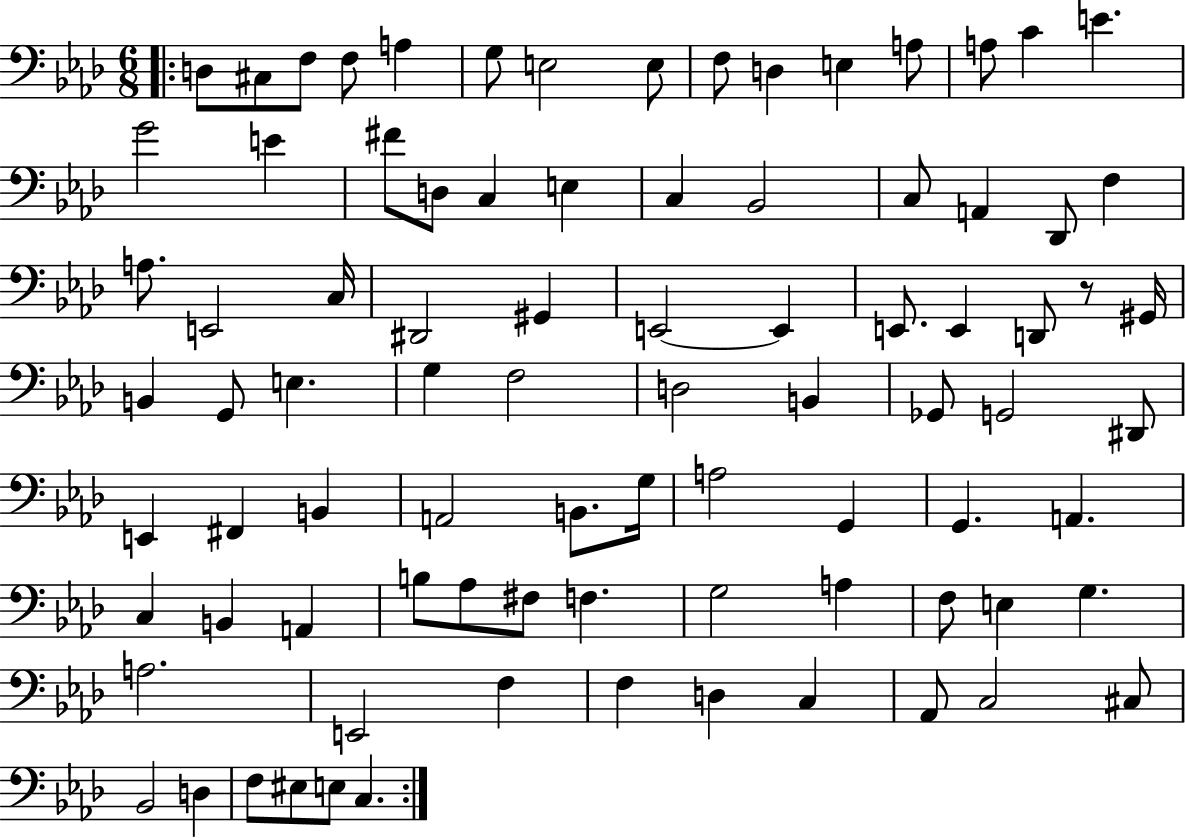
D3/e C#3/e F3/e F3/e A3/q G3/e E3/h E3/e F3/e D3/q E3/q A3/e A3/e C4/q E4/q. G4/h E4/q F#4/e D3/e C3/q E3/q C3/q Bb2/h C3/e A2/q Db2/e F3/q A3/e. E2/h C3/s D#2/h G#2/q E2/h E2/q E2/e. E2/q D2/e R/e G#2/s B2/q G2/e E3/q. G3/q F3/h D3/h B2/q Gb2/e G2/h D#2/e E2/q F#2/q B2/q A2/h B2/e. G3/s A3/h G2/q G2/q. A2/q. C3/q B2/q A2/q B3/e Ab3/e F#3/e F3/q. G3/h A3/q F3/e E3/q G3/q. A3/h. E2/h F3/q F3/q D3/q C3/q Ab2/e C3/h C#3/e Bb2/h D3/q F3/e E#3/e E3/e C3/q.